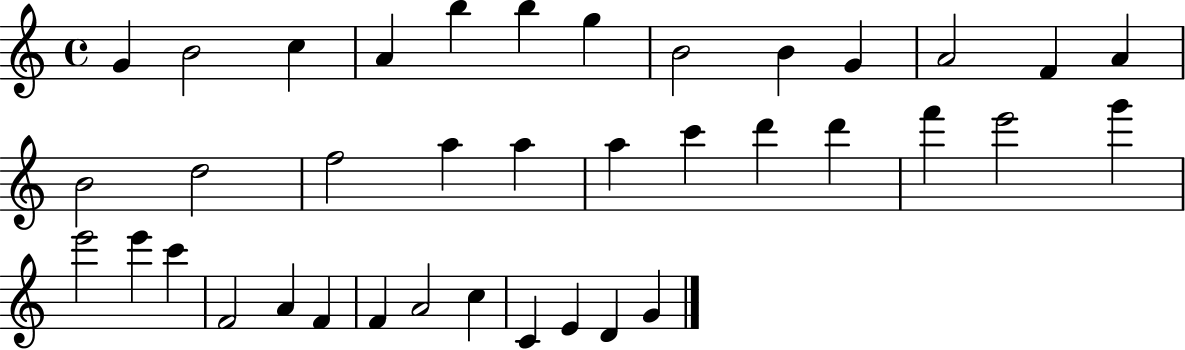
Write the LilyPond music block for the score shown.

{
  \clef treble
  \time 4/4
  \defaultTimeSignature
  \key c \major
  g'4 b'2 c''4 | a'4 b''4 b''4 g''4 | b'2 b'4 g'4 | a'2 f'4 a'4 | \break b'2 d''2 | f''2 a''4 a''4 | a''4 c'''4 d'''4 d'''4 | f'''4 e'''2 g'''4 | \break e'''2 e'''4 c'''4 | f'2 a'4 f'4 | f'4 a'2 c''4 | c'4 e'4 d'4 g'4 | \break \bar "|."
}